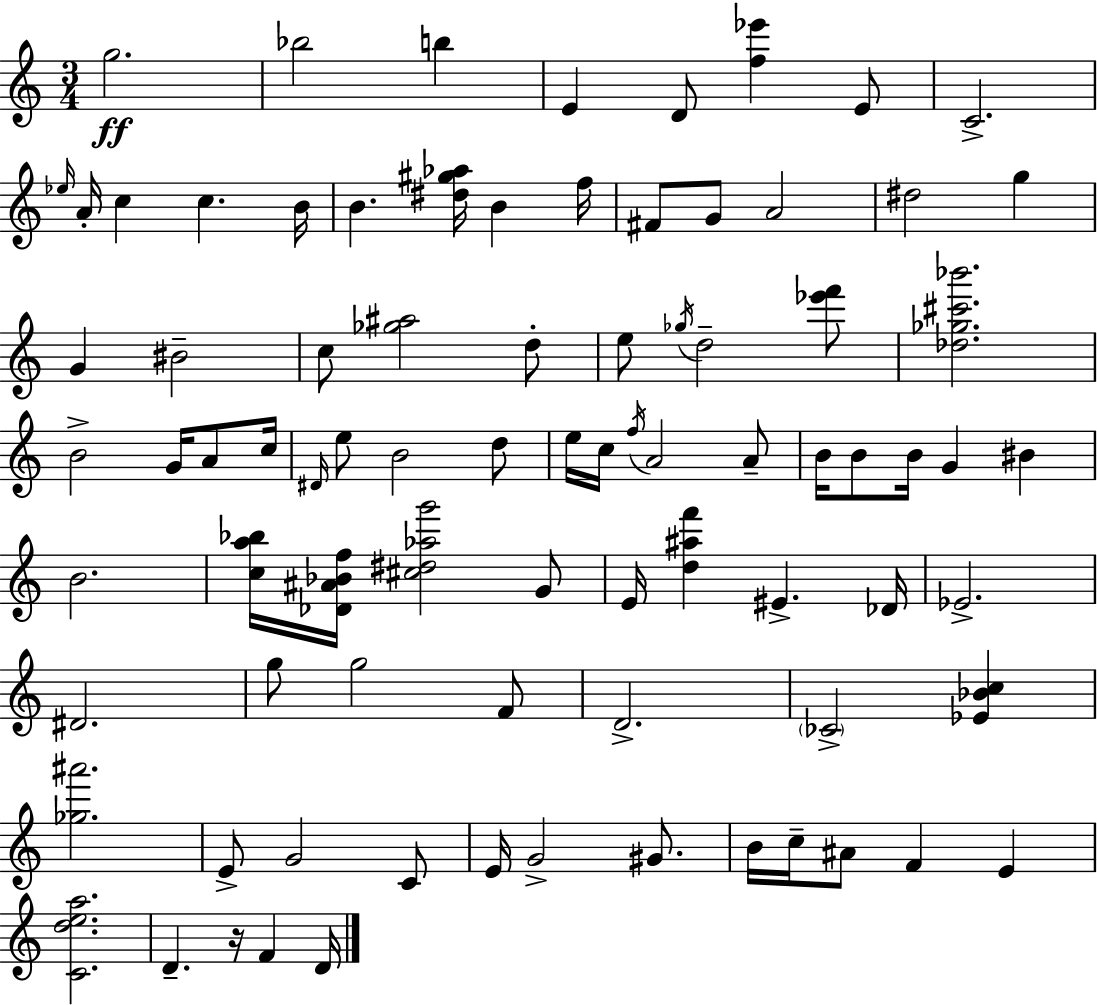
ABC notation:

X:1
T:
M:3/4
L:1/8
K:C
!ff!g6 | _b4 =b2 | E2 D [f_e']2 =E | !accent!C6 |
{_e/2} .A/2 c2 c3 B/2 | B3 [^d^g_a]/2 B2 f/2 | ^F G A4 | ^d4 g2 |
G2 !tenuto!^B4 | c [_g^a]4 .d | e {/_g/2} !tenuto!d4 [_e'f'] | [_d_g^c'_b']6 |
!accent!B4 G/2 A c/2 | {^D/2} e B4 =d | e/2 c/2 {/f/2} A4 !tenuto!A | B/2 B B/2 G2 ^B2 |
B6 | [ca_b]/2 [_D^A_Bf]/2 [^c^d_ag']4 G | E/2 [d^af']2 !accent!^E3 _D/2 | !accent!_E6 |
^D6 | g g4 F | !accent!D6 | !accent!_C4 [_E_B=c]2 |
[_g^a']6 | !accent!E G4 C | E/2 !accent!G4 ^G3/2 | B/2 !tenuto!c/2 ^A F2 E2 |
[Cdea]6 | !tenuto!D3 z/2 F2 D/2 |]